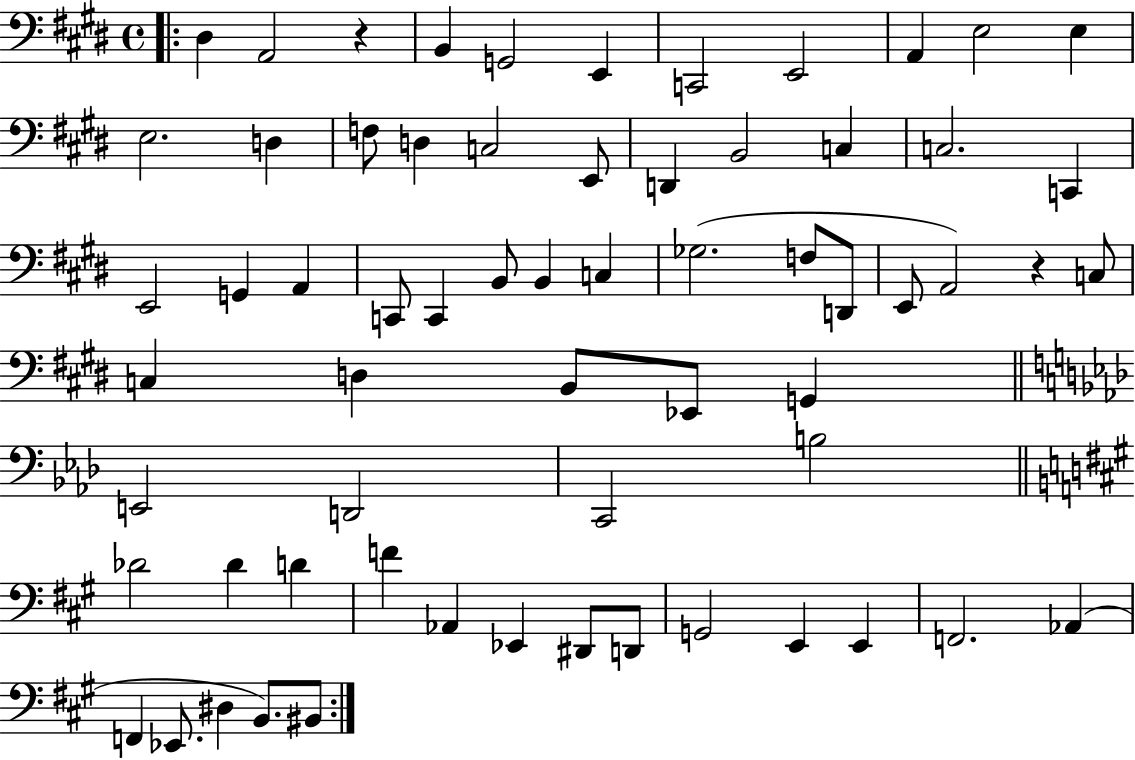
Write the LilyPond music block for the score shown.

{
  \clef bass
  \time 4/4
  \defaultTimeSignature
  \key e \major
  \repeat volta 2 { \bar ".|:" dis4 a,2 r4 | b,4 g,2 e,4 | c,2 e,2 | a,4 e2 e4 | \break e2. d4 | f8 d4 c2 e,8 | d,4 b,2 c4 | c2. c,4 | \break e,2 g,4 a,4 | c,8 c,4 b,8 b,4 c4 | ges2.( f8 d,8 | e,8 a,2) r4 c8 | \break c4 d4 b,8 ees,8 g,4 | \bar "||" \break \key aes \major e,2 d,2 | c,2 b2 | \bar "||" \break \key a \major des'2 des'4 d'4 | f'4 aes,4 ees,4 dis,8 d,8 | g,2 e,4 e,4 | f,2. aes,4( | \break f,4 ees,8. dis4 b,8.) bis,8 | }
}